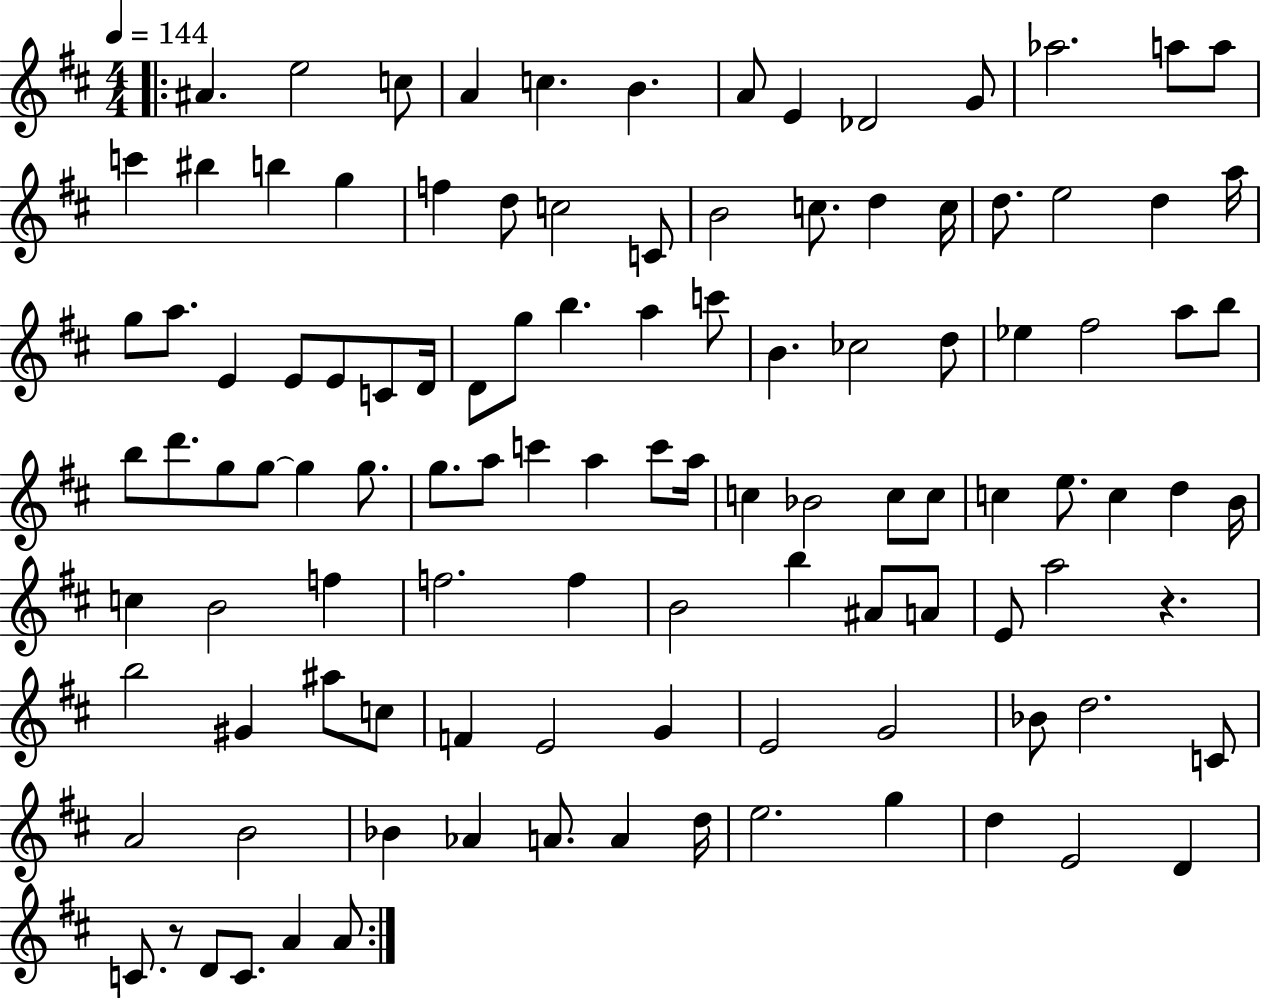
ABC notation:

X:1
T:
M:4/4
L:1/8
Q:1/4=144
K:D
|: ^A3 e4 =c | A2 =c3 B3 | A E2 _D4 G | _a6 =a =a |
=c'2 ^b2 =b2 g2 | =f2 d =c4 =C | B4 =c3/2 d2 =c/2 | d3/2 e4 d2 a/2 |
g a3/2 E2 E E =C D/2 | D g b3 a2 =c' | B3 _c4 d | _e2 f4 a b |
b d'3/2 g g- g2 g3/2 | g3/2 a =c'2 a2 =c' a/2 | =c2 _B4 =c =c | =c2 e3/2 =c2 d2 B/2 |
=c2 B4 =f2 | =f6 =f2 | B4 b2 ^A =A | E a4 z3 |
b4 ^G2 ^a =c | =F2 E4 G2 | E4 G4 | _B d6 =C |
A4 B4 | _B2 _A2 =A3/2 =A2 d/2 | e6 g2 | d2 E4 D2 |
=C3/2 z D =C3/2 A2 A :|